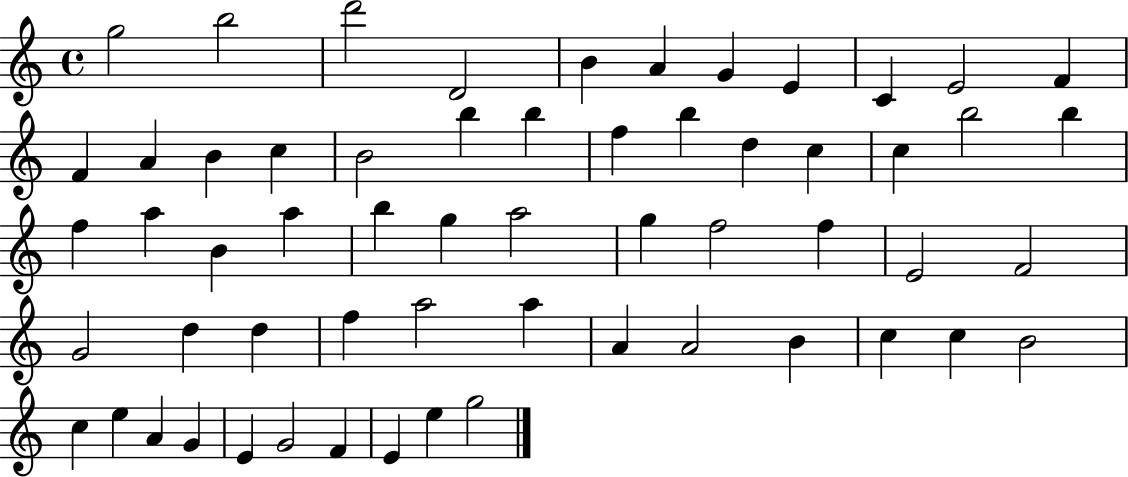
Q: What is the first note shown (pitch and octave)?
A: G5